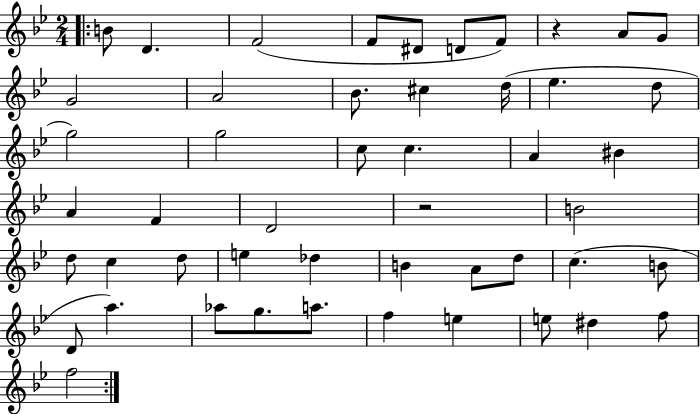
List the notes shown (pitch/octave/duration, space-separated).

B4/e D4/q. F4/h F4/e D#4/e D4/e F4/e R/q A4/e G4/e G4/h A4/h Bb4/e. C#5/q D5/s Eb5/q. D5/e G5/h G5/h C5/e C5/q. A4/q B#4/q A4/q F4/q D4/h R/h B4/h D5/e C5/q D5/e E5/q Db5/q B4/q A4/e D5/e C5/q. B4/e D4/e A5/q. Ab5/e G5/e. A5/e. F5/q E5/q E5/e D#5/q F5/e F5/h